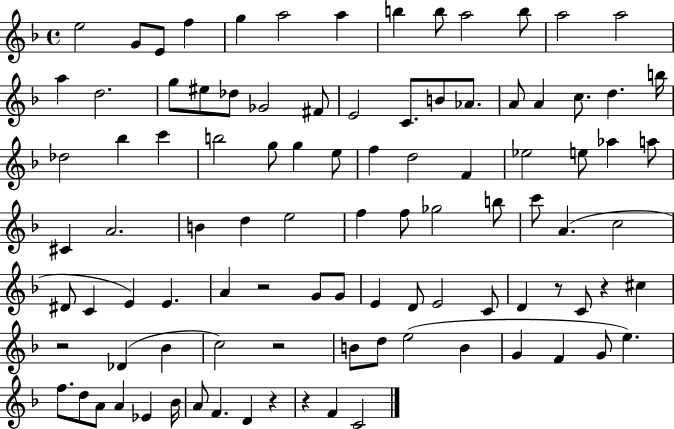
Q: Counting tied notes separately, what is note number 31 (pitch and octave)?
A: Bb5